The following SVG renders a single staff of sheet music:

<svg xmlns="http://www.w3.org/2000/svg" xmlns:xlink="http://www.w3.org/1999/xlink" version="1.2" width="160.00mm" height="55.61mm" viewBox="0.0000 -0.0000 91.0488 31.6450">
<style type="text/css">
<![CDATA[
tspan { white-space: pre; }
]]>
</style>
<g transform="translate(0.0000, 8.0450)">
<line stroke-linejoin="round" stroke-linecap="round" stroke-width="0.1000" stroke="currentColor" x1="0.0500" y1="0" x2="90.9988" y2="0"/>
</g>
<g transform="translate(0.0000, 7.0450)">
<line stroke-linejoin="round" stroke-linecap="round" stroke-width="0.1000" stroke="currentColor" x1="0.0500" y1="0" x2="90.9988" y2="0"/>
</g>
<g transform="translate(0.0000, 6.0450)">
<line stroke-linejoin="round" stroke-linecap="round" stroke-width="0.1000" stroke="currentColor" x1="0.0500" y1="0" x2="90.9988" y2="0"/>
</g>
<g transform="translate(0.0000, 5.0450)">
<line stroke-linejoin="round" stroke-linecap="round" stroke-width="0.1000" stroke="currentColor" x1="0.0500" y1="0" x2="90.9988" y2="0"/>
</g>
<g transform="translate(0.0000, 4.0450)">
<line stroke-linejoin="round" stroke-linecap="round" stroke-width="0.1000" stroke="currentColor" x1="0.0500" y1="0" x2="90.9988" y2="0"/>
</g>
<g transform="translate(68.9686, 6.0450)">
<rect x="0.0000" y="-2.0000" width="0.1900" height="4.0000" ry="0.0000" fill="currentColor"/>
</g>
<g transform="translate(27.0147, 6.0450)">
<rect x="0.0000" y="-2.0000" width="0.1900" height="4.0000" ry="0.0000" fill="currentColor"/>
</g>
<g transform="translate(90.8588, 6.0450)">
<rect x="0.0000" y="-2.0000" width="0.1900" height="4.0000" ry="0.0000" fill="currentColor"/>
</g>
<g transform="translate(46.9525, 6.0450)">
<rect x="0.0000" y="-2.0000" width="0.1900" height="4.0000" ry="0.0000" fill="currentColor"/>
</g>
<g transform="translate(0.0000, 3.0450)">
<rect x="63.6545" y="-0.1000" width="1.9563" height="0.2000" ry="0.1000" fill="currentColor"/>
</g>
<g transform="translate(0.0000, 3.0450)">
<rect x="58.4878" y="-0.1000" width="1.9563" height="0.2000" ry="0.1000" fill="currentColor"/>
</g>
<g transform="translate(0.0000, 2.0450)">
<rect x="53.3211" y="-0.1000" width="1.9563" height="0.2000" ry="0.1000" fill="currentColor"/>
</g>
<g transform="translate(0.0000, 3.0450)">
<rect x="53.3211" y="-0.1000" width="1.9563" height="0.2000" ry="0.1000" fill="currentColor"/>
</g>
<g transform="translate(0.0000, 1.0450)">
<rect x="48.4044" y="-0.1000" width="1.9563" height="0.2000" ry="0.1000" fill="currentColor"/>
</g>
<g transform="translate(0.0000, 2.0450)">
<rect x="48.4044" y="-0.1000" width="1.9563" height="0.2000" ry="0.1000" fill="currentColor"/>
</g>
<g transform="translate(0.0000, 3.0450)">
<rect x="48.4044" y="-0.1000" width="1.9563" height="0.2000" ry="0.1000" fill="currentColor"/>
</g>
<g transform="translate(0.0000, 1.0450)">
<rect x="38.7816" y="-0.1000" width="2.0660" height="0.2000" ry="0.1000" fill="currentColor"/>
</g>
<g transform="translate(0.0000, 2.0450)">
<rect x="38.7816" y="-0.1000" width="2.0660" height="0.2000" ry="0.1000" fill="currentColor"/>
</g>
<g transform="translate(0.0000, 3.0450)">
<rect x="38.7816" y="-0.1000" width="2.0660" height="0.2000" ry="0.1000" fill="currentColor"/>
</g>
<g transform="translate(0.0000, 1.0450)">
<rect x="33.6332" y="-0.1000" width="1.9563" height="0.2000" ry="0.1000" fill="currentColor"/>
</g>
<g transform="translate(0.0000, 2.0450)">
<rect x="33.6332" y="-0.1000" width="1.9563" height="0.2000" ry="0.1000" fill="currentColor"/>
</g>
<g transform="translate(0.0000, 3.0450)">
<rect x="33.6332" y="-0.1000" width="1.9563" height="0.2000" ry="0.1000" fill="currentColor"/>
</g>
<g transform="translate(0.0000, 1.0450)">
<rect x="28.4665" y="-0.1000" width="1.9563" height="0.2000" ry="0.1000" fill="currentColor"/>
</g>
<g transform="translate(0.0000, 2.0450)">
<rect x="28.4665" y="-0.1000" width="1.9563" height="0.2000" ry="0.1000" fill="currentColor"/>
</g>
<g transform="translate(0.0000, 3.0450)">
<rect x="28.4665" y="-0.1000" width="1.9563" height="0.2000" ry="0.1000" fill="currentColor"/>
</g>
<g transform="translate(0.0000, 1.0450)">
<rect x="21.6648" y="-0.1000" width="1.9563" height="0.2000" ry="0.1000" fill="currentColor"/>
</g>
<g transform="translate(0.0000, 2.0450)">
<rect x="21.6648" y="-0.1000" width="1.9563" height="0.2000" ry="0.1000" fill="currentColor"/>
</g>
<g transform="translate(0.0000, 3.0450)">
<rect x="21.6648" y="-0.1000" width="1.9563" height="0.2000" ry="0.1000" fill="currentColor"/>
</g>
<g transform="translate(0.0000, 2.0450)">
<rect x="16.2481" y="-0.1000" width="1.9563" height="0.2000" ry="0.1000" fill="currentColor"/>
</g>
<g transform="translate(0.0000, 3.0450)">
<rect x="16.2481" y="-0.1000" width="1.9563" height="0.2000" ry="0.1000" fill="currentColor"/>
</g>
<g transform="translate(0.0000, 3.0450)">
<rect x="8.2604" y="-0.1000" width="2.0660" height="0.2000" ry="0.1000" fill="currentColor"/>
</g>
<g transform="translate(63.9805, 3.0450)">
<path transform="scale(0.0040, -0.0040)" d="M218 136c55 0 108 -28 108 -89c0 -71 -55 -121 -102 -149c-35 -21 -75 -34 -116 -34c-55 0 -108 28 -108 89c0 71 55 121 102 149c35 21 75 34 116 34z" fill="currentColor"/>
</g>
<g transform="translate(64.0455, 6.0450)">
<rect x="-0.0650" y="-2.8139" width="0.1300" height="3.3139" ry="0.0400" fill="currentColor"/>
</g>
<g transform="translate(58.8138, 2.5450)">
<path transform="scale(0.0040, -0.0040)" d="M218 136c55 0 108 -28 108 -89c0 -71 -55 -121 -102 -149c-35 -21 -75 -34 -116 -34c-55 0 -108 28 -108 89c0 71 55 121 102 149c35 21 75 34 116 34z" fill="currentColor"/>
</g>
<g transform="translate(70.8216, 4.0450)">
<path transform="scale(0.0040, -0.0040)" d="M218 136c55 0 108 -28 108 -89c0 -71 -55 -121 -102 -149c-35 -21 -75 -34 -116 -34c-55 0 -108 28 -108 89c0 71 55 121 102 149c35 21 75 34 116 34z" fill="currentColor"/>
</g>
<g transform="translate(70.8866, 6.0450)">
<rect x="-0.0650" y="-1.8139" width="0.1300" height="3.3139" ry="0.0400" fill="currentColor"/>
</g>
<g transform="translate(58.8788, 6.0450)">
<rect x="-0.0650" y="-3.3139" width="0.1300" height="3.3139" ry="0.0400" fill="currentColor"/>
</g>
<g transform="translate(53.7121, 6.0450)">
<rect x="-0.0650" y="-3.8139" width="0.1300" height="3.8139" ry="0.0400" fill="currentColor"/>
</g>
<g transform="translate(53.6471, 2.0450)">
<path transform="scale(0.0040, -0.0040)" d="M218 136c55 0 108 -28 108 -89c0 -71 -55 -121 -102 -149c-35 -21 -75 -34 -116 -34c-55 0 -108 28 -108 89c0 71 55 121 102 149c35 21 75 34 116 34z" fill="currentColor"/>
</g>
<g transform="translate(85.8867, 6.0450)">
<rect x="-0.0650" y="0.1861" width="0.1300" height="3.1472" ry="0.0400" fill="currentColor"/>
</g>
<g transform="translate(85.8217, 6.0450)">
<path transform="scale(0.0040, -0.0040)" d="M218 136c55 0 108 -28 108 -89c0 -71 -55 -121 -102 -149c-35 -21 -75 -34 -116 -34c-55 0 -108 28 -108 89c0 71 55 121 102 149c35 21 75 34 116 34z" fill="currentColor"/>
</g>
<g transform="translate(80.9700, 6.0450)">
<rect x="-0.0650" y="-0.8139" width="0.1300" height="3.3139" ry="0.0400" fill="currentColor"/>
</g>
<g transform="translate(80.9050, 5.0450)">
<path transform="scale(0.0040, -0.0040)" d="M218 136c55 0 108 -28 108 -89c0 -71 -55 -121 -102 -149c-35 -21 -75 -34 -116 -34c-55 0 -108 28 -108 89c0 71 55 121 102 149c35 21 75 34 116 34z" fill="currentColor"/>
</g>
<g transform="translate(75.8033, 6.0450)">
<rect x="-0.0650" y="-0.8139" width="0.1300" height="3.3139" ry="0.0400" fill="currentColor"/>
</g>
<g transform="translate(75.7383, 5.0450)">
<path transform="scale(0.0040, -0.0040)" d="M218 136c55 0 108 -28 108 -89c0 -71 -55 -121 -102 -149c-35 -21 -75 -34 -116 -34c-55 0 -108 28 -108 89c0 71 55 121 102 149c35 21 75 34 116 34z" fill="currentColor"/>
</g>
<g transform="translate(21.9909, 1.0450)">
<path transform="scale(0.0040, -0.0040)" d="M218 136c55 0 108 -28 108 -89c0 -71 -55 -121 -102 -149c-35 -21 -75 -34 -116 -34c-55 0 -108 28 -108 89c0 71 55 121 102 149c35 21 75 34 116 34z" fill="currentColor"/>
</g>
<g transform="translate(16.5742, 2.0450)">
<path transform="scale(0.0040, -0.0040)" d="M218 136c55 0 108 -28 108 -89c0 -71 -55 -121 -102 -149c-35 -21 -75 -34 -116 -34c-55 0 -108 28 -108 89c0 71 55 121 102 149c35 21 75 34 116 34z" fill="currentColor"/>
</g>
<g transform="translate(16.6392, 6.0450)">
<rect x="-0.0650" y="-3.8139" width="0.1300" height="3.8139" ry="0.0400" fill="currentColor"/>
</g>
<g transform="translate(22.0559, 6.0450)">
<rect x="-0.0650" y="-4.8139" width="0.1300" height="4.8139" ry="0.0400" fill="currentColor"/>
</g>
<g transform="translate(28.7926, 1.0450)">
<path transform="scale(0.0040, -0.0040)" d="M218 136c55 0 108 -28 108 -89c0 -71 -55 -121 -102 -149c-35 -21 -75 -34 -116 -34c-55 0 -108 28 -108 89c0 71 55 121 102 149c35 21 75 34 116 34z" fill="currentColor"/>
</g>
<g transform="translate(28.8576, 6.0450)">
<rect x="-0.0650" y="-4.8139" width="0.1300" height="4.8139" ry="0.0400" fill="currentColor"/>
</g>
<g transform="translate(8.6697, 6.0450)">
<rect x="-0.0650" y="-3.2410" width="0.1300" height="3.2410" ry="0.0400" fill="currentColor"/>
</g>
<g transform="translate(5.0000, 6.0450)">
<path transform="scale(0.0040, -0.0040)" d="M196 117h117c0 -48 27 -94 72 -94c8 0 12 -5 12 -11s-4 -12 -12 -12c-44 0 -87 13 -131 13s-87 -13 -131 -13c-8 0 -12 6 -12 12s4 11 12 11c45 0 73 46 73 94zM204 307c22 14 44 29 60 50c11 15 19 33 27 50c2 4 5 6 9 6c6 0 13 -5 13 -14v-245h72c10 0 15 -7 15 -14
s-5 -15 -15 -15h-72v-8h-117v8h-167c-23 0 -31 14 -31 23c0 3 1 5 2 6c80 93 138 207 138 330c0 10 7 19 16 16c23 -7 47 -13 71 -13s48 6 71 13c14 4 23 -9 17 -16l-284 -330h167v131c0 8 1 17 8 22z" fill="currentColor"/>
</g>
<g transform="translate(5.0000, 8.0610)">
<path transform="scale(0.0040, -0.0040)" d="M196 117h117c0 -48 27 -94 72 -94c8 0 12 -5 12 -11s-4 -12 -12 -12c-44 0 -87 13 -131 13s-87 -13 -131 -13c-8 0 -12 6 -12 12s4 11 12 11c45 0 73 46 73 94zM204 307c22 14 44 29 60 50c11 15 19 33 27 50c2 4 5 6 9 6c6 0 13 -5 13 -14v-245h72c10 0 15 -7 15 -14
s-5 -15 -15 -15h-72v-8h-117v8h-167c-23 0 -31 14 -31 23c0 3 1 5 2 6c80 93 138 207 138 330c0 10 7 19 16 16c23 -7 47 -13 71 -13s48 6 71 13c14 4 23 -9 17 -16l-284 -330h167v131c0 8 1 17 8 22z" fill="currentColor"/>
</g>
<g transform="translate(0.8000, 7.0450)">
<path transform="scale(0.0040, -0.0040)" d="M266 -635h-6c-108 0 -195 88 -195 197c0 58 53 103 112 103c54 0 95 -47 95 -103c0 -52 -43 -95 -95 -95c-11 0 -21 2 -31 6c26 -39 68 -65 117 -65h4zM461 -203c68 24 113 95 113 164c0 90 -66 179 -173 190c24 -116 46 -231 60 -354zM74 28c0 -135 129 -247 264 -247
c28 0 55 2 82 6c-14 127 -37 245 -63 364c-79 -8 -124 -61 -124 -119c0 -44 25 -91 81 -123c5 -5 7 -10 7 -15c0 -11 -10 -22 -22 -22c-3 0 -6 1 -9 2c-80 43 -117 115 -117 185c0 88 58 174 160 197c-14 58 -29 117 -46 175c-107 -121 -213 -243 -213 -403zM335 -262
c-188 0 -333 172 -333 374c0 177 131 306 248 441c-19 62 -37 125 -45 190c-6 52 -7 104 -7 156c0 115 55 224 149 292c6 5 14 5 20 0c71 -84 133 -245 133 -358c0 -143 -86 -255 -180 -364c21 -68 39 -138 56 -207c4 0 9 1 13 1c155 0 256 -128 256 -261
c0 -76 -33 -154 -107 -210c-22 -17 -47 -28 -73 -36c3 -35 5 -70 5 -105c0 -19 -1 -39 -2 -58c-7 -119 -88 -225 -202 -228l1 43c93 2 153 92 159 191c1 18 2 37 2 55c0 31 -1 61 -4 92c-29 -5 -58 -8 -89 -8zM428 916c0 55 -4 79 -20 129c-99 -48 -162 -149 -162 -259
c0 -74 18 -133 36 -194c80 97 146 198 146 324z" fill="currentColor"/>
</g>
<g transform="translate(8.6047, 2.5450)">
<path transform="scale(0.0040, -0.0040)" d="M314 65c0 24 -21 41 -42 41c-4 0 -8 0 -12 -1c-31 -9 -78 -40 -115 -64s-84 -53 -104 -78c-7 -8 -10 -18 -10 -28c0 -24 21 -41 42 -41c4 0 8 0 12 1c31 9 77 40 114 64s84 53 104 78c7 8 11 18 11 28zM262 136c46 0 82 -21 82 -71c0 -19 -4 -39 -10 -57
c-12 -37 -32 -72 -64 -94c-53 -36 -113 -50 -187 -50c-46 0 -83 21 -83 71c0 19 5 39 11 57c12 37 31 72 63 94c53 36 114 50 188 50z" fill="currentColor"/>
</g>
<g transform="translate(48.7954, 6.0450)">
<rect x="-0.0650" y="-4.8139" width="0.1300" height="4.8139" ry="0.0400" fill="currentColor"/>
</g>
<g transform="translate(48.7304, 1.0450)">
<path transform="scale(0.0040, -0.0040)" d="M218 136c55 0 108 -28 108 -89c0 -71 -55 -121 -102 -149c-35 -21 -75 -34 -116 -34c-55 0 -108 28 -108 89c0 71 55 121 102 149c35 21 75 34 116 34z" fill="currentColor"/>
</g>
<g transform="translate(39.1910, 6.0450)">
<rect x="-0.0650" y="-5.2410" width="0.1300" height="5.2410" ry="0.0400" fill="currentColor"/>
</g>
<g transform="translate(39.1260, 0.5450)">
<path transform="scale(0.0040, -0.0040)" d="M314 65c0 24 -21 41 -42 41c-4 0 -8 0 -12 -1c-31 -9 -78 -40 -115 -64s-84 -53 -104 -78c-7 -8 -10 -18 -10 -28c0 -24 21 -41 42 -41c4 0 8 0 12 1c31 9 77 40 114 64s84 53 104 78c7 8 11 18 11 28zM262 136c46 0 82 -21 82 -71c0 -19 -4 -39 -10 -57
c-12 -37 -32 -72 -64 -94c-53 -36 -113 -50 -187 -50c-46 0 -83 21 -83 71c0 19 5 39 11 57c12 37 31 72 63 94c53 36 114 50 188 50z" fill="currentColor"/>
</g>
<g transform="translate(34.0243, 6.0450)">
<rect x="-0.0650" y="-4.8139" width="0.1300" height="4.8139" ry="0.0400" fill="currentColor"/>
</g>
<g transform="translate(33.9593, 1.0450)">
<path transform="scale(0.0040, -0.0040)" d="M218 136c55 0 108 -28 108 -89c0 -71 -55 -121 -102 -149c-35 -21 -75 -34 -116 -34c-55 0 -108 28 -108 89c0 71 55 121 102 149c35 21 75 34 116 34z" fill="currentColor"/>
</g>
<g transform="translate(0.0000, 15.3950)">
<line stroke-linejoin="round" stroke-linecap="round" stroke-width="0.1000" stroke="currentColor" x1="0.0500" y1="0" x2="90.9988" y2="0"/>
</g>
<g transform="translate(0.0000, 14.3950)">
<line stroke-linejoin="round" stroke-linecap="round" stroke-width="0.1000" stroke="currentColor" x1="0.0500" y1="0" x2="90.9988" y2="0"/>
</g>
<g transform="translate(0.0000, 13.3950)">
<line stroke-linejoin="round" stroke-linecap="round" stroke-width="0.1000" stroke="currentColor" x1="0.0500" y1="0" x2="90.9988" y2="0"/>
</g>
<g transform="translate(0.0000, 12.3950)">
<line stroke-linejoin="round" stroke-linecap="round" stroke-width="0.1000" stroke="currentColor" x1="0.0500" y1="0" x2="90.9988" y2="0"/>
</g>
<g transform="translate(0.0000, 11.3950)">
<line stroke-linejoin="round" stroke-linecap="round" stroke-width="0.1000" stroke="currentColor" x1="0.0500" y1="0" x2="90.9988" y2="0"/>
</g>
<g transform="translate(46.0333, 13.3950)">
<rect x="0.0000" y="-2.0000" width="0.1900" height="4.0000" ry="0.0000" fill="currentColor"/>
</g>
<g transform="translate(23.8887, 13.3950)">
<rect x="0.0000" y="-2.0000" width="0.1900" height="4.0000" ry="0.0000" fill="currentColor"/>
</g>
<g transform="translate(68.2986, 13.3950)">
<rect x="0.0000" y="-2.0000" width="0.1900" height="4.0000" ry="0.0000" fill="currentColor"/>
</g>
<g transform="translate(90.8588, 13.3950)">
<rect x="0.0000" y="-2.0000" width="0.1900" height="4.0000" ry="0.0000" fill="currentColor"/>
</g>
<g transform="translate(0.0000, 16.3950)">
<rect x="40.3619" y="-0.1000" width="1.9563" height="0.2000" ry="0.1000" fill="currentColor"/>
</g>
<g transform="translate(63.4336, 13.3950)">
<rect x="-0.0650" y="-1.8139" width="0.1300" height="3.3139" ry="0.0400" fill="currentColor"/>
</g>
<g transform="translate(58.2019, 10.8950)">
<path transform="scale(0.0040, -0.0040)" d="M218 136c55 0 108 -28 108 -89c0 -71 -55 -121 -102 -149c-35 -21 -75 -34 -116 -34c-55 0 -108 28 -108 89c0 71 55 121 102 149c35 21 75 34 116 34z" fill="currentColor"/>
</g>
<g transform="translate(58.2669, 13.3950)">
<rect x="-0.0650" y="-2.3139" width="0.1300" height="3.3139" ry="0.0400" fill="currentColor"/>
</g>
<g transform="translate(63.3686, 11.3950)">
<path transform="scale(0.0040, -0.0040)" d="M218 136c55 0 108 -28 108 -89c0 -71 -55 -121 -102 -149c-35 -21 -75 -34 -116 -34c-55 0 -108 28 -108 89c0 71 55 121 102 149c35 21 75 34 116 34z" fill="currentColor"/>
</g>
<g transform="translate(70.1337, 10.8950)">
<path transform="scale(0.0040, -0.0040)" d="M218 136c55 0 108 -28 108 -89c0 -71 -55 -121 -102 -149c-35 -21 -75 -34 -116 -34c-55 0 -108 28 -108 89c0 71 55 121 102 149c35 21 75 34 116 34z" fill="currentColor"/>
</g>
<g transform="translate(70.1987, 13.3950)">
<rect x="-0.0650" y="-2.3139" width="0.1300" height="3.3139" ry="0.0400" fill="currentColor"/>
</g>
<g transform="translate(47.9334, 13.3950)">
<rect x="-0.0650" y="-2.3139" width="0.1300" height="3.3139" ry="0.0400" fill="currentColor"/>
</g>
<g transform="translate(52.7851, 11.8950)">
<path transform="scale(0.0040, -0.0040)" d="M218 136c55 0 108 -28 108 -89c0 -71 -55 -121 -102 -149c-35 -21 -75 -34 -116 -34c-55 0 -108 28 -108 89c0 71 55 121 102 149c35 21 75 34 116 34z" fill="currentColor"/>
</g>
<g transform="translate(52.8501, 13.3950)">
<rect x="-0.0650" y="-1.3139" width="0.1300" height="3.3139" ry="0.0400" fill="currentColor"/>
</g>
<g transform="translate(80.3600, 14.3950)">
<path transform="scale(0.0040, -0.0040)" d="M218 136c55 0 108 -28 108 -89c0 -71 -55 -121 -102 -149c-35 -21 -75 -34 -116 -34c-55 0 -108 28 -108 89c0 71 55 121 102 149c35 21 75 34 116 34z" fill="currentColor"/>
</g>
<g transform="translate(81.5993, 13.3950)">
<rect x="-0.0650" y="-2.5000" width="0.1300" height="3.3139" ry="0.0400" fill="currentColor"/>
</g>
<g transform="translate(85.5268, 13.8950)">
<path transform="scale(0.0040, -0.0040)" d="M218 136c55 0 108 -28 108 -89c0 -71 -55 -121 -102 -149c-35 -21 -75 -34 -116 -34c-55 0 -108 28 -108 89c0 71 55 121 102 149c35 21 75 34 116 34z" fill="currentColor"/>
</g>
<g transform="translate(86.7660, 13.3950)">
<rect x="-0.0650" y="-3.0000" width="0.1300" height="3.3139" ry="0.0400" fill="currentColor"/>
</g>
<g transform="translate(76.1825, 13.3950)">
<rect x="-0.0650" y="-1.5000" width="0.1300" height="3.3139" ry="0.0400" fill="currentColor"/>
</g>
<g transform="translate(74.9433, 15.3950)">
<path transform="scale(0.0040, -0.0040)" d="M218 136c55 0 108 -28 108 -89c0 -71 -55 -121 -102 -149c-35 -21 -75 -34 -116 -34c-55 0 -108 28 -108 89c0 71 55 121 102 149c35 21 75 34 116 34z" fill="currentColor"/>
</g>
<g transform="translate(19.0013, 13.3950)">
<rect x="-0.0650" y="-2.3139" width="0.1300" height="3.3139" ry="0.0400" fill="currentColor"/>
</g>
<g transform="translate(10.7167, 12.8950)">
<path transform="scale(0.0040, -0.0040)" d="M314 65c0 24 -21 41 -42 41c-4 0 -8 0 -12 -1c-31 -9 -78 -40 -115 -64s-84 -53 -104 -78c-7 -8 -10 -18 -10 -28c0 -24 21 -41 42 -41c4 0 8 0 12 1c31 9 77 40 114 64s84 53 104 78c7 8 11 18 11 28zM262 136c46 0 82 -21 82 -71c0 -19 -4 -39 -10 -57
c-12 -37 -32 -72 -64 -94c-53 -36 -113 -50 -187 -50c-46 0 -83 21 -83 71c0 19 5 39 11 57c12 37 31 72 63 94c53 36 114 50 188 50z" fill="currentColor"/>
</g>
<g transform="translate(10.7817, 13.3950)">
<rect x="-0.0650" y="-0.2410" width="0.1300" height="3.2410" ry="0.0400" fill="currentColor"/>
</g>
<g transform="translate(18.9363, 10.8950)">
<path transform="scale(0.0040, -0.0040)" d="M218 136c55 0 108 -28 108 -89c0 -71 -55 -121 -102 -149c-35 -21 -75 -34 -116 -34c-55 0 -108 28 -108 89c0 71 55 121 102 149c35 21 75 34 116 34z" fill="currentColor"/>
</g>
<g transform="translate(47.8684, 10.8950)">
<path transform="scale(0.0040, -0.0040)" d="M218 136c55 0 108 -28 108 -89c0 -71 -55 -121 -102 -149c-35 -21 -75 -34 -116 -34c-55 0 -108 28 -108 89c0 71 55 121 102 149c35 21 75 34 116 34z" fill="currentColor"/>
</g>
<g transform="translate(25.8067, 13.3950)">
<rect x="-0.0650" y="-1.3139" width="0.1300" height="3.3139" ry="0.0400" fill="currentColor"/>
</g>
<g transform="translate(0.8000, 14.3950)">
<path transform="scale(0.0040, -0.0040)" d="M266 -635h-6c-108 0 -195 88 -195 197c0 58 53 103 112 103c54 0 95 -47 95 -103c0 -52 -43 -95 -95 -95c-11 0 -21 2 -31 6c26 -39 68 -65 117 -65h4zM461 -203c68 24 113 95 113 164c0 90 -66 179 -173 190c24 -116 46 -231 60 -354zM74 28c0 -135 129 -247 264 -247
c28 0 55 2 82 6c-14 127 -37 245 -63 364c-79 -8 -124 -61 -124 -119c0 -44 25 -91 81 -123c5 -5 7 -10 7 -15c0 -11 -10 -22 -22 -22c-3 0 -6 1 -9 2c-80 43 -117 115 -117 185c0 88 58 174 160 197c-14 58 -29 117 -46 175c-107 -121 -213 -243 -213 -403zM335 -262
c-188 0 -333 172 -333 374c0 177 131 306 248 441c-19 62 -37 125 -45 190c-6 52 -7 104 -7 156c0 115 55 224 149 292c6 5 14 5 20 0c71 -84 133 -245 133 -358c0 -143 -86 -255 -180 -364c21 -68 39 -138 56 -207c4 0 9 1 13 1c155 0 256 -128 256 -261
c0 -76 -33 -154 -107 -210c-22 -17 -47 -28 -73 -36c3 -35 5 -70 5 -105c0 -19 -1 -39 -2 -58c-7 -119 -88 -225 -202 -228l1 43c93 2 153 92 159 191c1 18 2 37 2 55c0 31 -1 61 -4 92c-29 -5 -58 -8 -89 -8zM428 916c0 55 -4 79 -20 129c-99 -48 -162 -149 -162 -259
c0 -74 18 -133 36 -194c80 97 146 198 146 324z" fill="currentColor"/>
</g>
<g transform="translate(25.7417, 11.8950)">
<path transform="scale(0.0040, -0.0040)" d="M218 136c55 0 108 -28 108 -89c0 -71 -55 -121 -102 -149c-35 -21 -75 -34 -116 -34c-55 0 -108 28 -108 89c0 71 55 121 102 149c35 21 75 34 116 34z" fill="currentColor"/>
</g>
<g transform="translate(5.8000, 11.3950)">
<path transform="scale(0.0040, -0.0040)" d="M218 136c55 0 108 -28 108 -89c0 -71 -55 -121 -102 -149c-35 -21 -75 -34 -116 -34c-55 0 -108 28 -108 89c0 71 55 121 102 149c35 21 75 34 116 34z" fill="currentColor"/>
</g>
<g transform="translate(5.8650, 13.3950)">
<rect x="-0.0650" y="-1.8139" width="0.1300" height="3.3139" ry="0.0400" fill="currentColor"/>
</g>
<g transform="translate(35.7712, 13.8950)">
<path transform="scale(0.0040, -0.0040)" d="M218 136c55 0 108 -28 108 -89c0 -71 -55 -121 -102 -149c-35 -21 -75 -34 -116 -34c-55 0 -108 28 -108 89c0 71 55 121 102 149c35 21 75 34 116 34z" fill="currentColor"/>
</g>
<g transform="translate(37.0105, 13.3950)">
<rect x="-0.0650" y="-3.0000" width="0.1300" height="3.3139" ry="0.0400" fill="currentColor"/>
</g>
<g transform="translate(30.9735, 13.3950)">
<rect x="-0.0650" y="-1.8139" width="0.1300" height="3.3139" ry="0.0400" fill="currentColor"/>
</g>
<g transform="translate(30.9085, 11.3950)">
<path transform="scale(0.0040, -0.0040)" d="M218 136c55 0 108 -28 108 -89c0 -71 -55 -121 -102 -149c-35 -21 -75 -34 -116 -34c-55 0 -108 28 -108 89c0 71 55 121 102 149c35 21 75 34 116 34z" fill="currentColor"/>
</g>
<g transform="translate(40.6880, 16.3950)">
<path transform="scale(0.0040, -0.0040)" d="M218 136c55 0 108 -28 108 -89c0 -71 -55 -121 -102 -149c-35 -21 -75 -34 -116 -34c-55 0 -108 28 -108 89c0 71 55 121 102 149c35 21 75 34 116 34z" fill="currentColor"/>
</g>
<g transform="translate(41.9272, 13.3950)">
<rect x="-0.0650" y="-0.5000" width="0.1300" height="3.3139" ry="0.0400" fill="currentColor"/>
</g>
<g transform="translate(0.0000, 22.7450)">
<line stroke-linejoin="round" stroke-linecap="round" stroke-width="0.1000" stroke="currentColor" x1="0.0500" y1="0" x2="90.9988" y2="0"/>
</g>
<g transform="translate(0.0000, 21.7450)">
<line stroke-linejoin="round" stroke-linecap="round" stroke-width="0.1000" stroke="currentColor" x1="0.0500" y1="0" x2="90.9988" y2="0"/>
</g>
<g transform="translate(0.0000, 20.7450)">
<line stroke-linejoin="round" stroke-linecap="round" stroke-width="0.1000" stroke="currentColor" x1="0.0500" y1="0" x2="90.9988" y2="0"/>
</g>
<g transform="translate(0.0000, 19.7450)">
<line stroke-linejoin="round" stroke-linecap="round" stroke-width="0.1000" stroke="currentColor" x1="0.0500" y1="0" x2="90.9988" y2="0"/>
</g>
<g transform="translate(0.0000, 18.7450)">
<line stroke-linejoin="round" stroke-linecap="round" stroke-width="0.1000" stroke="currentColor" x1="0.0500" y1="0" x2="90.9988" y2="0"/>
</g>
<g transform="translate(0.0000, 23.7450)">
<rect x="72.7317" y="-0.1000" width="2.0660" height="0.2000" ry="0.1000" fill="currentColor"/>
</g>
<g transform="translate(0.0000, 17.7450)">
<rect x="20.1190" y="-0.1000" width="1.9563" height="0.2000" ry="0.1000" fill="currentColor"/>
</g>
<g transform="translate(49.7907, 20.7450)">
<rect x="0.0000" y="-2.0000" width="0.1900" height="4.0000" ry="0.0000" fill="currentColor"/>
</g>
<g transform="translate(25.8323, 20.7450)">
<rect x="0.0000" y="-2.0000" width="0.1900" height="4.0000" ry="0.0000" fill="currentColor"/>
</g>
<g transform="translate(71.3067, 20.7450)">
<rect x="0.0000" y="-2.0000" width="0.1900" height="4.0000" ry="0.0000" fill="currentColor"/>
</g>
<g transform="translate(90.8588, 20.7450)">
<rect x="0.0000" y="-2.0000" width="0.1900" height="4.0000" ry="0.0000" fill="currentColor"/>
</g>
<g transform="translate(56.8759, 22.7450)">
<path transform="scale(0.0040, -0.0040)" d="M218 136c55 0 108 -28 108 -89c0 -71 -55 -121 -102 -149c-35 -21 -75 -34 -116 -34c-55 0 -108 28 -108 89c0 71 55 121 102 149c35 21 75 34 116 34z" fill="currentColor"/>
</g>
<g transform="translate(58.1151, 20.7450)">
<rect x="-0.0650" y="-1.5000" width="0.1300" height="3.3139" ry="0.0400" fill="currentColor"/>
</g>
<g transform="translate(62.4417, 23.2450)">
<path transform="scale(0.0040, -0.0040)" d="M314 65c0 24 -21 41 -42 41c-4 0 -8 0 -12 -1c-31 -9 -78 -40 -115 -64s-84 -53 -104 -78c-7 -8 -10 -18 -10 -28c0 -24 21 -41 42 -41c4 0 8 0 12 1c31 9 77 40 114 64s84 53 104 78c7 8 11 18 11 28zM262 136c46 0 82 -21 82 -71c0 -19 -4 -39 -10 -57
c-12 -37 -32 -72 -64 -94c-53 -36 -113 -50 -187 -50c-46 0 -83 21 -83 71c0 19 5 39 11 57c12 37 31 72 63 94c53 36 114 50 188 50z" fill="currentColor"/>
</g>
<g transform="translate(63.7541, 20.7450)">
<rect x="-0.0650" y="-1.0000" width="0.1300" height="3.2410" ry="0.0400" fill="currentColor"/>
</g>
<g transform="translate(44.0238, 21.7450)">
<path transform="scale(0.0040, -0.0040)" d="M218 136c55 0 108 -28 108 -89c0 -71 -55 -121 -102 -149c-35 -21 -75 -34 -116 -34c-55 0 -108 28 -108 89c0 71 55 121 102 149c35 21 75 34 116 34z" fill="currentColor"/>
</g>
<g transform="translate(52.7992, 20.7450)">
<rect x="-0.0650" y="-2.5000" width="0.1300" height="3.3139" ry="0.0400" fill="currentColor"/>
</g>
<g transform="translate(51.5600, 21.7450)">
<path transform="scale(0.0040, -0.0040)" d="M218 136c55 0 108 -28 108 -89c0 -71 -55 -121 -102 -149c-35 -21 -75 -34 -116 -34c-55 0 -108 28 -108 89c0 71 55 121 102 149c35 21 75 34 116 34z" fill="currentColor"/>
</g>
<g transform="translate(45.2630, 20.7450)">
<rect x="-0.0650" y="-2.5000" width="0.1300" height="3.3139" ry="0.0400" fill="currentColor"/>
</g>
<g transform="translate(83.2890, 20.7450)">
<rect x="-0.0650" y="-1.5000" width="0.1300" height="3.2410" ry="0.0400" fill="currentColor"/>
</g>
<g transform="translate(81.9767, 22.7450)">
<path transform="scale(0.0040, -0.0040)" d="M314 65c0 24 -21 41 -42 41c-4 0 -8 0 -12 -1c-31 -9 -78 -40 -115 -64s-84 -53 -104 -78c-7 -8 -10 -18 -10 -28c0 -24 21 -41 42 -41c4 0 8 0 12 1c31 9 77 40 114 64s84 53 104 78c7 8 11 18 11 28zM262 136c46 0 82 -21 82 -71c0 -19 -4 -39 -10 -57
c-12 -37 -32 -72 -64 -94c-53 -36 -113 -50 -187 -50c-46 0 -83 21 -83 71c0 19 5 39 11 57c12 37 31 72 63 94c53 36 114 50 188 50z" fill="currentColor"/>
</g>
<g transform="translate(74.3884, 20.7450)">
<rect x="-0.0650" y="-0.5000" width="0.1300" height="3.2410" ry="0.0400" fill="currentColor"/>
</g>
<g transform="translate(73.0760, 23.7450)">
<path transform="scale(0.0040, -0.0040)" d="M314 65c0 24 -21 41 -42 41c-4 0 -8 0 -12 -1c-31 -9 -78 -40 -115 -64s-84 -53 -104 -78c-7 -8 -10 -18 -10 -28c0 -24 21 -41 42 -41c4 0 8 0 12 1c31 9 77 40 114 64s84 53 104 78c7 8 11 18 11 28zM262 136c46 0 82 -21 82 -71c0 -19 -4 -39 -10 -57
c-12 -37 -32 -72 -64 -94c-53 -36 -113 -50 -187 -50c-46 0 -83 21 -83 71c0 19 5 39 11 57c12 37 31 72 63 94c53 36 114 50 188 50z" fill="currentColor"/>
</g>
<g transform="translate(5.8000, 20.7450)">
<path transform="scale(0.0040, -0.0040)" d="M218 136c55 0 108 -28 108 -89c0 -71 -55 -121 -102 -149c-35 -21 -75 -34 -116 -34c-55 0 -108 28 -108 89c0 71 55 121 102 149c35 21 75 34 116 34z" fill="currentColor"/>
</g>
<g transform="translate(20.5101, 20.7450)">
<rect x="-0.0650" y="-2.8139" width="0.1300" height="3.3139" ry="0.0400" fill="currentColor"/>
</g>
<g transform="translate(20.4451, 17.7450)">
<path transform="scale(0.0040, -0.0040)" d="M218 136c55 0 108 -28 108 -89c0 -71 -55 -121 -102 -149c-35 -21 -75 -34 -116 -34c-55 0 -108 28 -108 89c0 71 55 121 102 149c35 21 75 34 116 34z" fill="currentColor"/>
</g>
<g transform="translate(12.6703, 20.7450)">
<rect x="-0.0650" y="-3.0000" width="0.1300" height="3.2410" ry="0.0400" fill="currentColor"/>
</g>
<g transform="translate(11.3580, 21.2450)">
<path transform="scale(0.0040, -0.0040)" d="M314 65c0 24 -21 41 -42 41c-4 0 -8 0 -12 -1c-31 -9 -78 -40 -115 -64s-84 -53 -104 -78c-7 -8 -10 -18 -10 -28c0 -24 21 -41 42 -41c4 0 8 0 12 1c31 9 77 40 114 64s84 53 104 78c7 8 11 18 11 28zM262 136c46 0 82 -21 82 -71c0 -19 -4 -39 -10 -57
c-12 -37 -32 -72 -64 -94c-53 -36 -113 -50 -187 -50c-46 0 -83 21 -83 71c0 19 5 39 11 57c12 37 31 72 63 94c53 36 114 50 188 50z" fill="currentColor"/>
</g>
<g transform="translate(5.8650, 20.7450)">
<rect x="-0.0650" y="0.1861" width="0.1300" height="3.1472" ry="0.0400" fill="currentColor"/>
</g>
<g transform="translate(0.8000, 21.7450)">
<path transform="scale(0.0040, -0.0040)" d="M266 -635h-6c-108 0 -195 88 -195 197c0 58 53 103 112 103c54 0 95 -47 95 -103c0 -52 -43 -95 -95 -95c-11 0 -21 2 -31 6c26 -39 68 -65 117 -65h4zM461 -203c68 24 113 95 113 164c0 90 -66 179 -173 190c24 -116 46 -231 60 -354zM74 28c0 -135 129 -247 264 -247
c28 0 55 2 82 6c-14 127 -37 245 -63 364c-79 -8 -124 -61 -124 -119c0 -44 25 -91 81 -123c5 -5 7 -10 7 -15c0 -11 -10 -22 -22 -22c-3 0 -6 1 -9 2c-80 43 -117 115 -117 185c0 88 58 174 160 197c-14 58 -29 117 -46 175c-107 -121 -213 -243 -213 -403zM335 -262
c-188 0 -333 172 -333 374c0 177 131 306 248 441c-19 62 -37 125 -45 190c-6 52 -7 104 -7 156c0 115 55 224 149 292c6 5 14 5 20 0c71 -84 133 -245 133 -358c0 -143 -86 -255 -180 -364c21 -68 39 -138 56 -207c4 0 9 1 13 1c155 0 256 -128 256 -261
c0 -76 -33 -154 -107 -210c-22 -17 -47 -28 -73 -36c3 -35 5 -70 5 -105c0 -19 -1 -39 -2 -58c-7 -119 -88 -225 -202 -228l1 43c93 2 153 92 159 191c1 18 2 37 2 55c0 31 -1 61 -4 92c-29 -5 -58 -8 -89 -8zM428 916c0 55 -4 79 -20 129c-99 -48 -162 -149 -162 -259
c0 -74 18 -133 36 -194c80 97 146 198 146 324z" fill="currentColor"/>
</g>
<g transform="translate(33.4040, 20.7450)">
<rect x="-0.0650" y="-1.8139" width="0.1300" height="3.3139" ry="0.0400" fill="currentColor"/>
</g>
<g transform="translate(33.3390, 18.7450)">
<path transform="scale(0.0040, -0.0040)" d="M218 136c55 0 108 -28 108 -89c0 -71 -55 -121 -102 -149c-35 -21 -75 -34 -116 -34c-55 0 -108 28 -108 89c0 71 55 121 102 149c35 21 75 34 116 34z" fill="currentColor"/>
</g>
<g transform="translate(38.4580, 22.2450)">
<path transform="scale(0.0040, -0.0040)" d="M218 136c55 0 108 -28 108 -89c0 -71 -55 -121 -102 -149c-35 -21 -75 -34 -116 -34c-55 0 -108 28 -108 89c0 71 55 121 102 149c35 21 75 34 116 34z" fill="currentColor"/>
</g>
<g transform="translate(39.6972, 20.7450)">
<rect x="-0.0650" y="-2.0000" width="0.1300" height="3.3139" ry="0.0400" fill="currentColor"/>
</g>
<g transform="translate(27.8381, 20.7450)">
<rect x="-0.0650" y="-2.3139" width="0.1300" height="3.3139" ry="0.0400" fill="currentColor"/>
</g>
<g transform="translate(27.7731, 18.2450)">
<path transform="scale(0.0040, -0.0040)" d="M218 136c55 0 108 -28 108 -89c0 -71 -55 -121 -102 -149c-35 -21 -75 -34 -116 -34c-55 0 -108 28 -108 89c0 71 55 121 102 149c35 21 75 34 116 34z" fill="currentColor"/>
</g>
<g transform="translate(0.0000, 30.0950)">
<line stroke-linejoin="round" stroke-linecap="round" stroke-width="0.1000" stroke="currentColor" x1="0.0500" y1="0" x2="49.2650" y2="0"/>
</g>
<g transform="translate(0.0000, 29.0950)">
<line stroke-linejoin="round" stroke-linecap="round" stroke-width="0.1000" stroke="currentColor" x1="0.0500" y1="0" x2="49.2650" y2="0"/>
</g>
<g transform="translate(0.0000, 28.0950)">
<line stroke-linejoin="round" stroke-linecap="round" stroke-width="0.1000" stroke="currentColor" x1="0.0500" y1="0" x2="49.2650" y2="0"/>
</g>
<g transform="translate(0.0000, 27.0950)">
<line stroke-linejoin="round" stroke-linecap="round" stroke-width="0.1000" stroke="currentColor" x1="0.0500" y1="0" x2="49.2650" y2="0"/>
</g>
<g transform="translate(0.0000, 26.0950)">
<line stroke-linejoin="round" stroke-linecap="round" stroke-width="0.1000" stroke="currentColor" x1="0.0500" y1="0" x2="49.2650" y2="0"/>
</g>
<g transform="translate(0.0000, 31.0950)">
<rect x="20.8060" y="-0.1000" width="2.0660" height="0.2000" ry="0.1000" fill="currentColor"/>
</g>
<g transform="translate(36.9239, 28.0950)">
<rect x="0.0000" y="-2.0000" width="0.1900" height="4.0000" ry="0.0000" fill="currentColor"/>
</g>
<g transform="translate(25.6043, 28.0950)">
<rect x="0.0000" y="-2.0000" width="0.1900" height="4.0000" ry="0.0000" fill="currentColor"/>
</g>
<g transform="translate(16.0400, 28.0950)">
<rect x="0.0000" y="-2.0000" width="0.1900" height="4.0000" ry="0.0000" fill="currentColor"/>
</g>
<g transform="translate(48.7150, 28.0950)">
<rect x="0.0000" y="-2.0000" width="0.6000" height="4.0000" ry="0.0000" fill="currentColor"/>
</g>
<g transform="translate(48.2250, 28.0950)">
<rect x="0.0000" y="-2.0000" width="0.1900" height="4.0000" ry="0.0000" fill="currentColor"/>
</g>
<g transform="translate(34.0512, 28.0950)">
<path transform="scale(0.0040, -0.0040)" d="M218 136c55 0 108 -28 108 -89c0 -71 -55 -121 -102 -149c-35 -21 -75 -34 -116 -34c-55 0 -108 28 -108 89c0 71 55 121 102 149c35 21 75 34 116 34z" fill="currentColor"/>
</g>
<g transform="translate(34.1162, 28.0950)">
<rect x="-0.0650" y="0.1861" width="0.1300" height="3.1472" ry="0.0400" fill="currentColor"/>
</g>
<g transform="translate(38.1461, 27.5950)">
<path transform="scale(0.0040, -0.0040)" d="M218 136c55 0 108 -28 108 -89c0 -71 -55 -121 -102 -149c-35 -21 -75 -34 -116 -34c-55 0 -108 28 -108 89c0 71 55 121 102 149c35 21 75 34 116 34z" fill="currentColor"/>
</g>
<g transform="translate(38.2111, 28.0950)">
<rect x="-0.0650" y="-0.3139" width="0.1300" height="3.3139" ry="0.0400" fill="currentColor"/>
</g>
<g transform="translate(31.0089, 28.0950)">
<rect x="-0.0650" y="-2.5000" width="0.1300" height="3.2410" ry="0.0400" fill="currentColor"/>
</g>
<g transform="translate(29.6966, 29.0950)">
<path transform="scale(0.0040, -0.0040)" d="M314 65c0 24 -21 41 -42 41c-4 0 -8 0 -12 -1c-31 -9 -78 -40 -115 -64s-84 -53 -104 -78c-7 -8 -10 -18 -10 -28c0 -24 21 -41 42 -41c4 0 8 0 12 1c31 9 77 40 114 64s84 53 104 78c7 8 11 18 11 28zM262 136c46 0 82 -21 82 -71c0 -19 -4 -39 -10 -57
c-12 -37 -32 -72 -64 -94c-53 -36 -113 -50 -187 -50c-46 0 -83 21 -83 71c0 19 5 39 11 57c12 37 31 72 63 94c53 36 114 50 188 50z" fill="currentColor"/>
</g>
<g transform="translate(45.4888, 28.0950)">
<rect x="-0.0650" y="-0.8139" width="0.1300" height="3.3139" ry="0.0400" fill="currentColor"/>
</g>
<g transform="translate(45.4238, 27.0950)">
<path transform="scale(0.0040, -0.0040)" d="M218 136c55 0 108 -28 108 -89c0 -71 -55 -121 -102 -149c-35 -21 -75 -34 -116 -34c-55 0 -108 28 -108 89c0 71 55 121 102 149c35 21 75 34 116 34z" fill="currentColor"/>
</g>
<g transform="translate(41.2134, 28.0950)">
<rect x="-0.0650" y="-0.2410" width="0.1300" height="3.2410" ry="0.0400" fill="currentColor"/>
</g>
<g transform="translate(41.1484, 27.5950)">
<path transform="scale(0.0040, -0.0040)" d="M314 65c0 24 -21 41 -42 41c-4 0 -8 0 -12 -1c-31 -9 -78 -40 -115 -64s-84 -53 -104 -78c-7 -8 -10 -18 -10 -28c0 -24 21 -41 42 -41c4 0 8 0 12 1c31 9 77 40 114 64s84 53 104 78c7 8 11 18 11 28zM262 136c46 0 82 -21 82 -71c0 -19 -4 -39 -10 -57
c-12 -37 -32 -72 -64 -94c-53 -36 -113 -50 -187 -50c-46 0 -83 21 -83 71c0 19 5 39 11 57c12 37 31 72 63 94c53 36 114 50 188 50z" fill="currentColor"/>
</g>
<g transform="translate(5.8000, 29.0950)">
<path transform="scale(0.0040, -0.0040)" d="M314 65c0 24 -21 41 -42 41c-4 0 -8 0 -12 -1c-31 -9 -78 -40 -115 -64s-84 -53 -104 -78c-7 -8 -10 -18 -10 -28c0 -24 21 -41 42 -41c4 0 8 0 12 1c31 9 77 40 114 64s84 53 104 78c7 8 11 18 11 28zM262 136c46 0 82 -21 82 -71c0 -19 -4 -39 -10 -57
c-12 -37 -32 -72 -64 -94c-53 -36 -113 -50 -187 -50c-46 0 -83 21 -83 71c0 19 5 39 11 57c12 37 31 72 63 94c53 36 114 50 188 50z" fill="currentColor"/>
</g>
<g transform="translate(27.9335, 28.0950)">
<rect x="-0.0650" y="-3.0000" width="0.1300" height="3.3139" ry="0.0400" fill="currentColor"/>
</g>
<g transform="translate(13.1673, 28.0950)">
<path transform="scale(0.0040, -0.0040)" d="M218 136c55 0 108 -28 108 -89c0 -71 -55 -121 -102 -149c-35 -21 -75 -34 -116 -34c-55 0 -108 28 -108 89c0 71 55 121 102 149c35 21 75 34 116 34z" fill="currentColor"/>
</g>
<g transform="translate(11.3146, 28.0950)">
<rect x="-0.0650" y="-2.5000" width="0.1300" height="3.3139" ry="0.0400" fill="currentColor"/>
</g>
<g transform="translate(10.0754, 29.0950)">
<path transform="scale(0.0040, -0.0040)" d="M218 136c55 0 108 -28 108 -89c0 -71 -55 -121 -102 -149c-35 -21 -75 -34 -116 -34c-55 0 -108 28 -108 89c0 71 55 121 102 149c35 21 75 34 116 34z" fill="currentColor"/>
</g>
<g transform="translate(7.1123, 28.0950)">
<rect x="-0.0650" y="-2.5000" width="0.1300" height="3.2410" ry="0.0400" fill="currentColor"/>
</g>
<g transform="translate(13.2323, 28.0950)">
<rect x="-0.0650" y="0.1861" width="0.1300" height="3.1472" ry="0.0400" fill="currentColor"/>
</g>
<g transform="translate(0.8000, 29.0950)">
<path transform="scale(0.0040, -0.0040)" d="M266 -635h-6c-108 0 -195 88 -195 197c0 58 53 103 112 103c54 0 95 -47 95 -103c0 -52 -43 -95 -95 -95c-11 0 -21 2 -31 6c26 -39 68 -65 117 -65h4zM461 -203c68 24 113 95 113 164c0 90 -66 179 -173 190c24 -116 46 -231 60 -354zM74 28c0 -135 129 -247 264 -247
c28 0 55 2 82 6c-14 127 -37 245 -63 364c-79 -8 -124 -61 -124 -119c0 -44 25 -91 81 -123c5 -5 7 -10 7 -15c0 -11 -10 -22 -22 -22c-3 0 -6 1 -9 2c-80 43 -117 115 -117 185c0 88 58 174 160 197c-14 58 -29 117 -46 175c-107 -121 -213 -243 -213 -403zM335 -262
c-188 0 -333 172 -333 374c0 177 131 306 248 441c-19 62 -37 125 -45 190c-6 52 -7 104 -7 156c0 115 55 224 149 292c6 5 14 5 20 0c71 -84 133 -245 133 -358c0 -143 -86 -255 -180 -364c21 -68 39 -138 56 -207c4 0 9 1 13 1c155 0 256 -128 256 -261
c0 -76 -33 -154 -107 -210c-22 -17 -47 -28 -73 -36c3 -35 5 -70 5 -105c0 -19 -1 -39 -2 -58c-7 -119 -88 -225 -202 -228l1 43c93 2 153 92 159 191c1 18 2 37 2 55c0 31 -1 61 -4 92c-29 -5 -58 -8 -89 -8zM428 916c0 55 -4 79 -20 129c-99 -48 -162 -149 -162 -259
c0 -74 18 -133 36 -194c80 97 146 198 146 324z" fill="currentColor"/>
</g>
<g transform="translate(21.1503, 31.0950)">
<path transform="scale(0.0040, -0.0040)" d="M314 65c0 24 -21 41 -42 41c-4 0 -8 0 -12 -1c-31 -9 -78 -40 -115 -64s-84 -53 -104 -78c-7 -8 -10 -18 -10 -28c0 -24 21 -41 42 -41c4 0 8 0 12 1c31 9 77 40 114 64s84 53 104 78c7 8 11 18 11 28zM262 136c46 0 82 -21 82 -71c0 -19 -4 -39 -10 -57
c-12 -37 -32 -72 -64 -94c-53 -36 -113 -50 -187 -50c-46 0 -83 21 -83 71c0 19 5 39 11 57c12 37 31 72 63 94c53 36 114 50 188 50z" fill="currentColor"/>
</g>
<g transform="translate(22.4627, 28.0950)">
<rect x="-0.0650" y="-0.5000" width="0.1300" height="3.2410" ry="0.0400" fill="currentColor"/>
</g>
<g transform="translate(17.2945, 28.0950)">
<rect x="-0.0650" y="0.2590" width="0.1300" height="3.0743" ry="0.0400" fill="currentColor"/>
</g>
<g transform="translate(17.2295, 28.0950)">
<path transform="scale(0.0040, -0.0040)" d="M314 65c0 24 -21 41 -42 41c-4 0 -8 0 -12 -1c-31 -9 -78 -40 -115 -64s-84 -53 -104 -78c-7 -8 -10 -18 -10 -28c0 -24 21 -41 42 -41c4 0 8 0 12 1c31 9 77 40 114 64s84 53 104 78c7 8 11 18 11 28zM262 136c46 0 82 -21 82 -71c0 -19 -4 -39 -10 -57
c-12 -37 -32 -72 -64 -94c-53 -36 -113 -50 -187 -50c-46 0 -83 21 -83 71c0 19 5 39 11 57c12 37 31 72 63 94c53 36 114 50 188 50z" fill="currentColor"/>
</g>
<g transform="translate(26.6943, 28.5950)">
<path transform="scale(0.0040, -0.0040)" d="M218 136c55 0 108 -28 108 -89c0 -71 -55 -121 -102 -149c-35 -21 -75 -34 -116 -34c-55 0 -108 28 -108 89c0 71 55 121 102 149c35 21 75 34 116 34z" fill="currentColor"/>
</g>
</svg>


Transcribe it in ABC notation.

X:1
T:
M:4/4
L:1/8
K:C
b4 c'2 e'2 | e'2 e'2 f'4 | e'2 c'2 b2 a2 | f2 d2 d2 B2 |
f2 c4 g2 | e2 f2 A2 C2 | g2 e2 g2 f2 | g2 E2 G2 A2 |
B2 A4 a2 | g2 f2 F2 G2 | G2 E2 D4 | C4 E4 |
G4 G2 B2 | B4 C4 | A2 G4 B2 | c2 c4 d2 |]